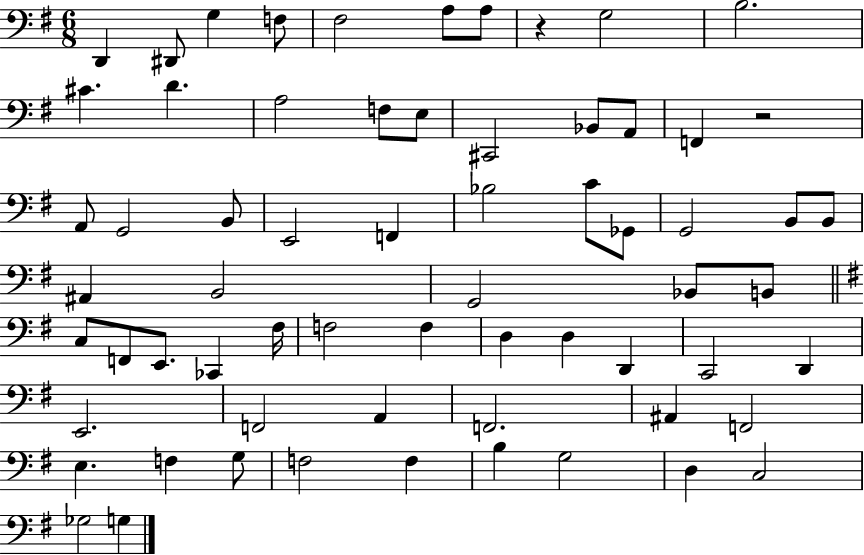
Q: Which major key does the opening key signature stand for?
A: G major